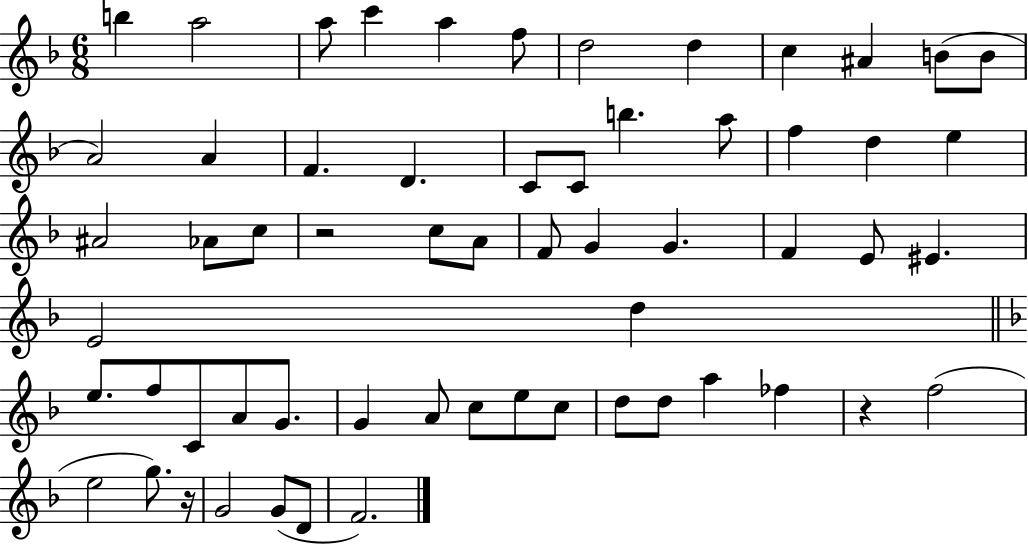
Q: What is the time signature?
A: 6/8